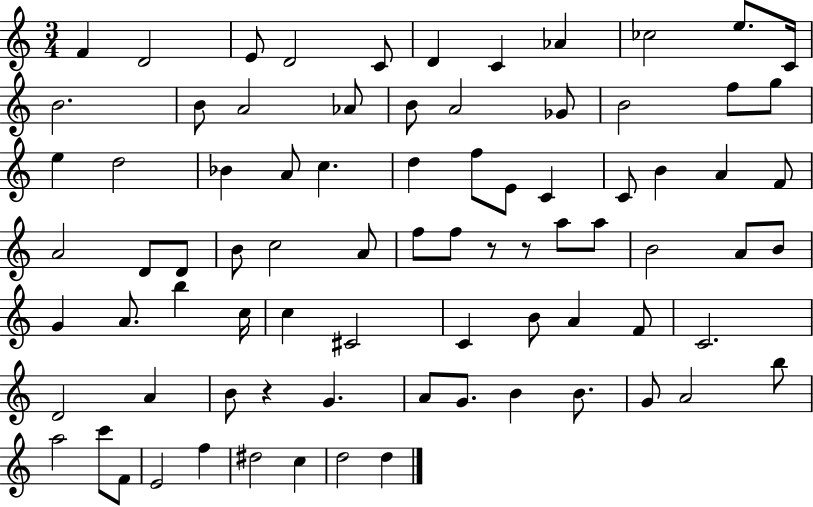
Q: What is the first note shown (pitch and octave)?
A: F4